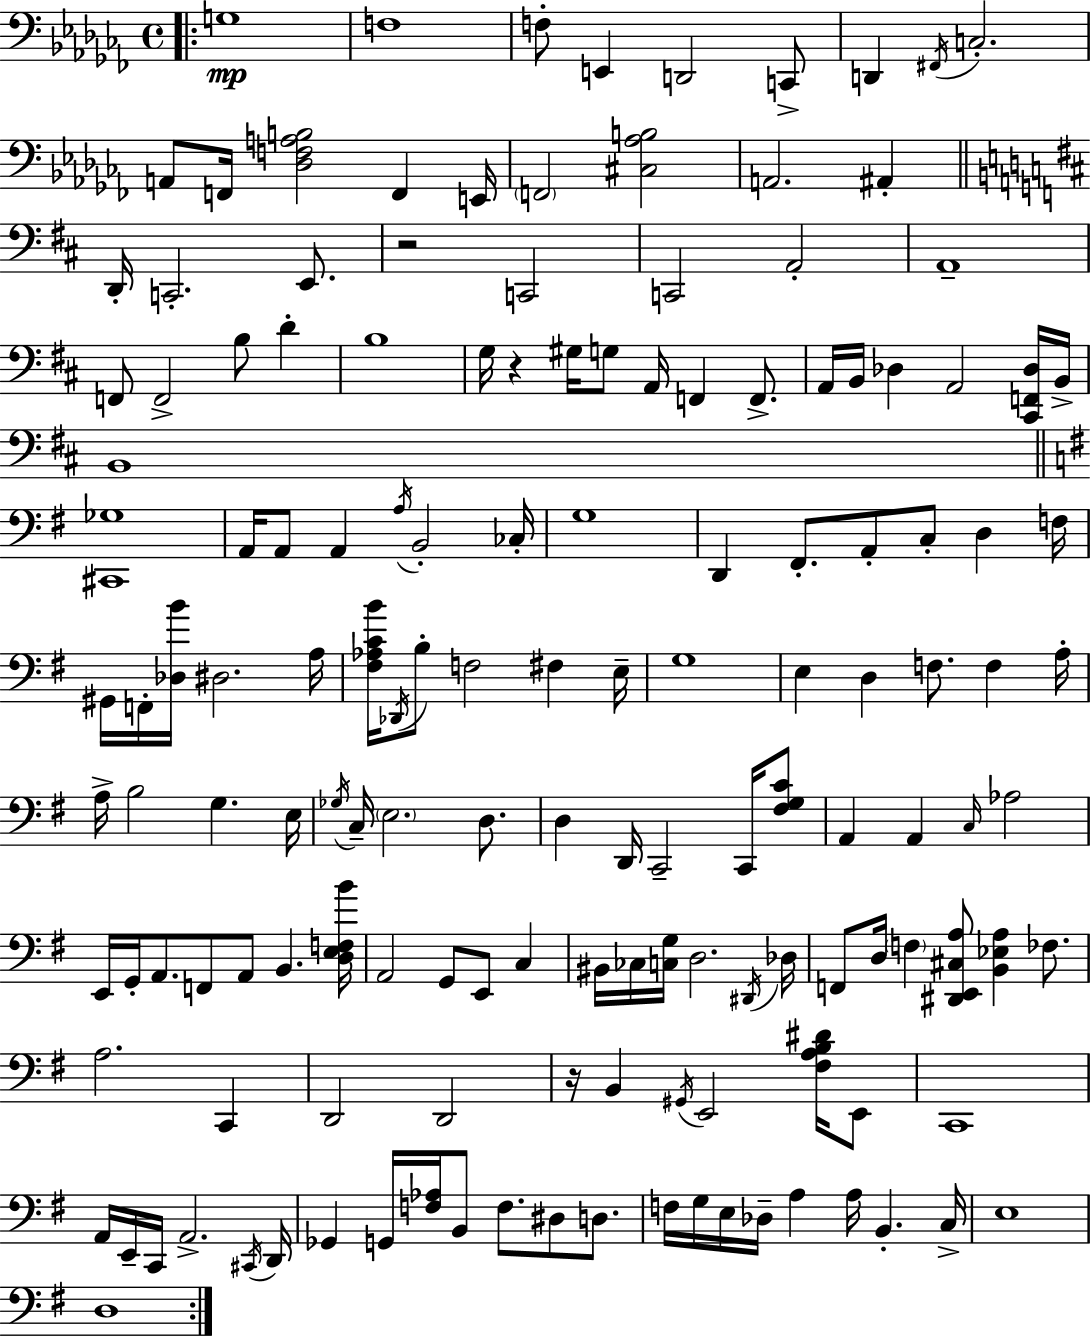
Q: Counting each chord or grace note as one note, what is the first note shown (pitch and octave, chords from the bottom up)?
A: G3